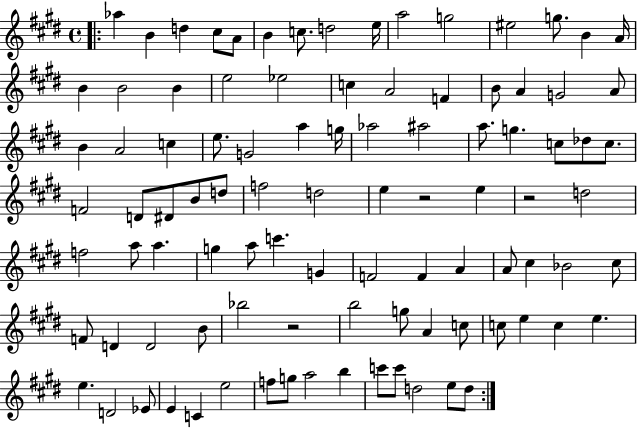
Ab5/q B4/q D5/q C#5/e A4/e B4/q C5/e. D5/h E5/s A5/h G5/h E#5/h G5/e. B4/q A4/s B4/q B4/h B4/q E5/h Eb5/h C5/q A4/h F4/q B4/e A4/q G4/h A4/e B4/q A4/h C5/q E5/e. G4/h A5/q G5/s Ab5/h A#5/h A5/e. G5/q. C5/e Db5/e C5/e. F4/h D4/e D#4/e B4/e D5/e F5/h D5/h E5/q R/h E5/q R/h D5/h F5/h A5/e A5/q. G5/q A5/e C6/q. G4/q F4/h F4/q A4/q A4/e C#5/q Bb4/h C#5/e F4/e D4/q D4/h B4/e Bb5/h R/h B5/h G5/e A4/q C5/e C5/e E5/q C5/q E5/q. E5/q. D4/h Eb4/e E4/q C4/q E5/h F5/e G5/e A5/h B5/q C6/e C6/e D5/h E5/e D5/e